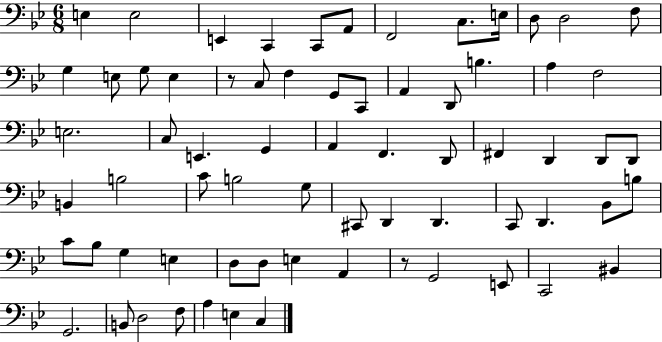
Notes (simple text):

E3/q E3/h E2/q C2/q C2/e A2/e F2/h C3/e. E3/s D3/e D3/h F3/e G3/q E3/e G3/e E3/q R/e C3/e F3/q G2/e C2/e A2/q D2/e B3/q. A3/q F3/h E3/h. C3/e E2/q. G2/q A2/q F2/q. D2/e F#2/q D2/q D2/e D2/e B2/q B3/h C4/e B3/h G3/e C#2/e D2/q D2/q. C2/e D2/q. Bb2/e B3/e C4/e Bb3/e G3/q E3/q D3/e D3/e E3/q A2/q R/e G2/h E2/e C2/h B#2/q G2/h. B2/e D3/h F3/e A3/q E3/q C3/q